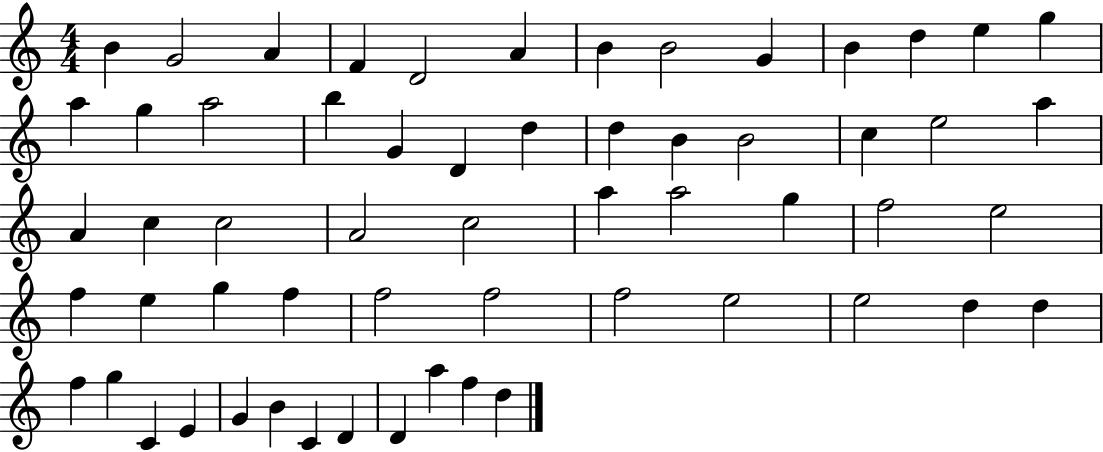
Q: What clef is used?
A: treble